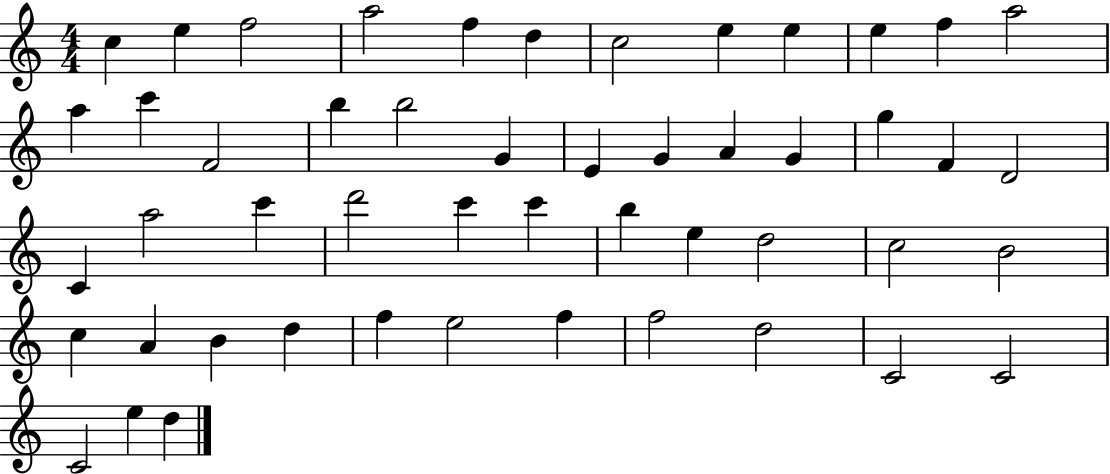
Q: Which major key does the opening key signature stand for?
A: C major